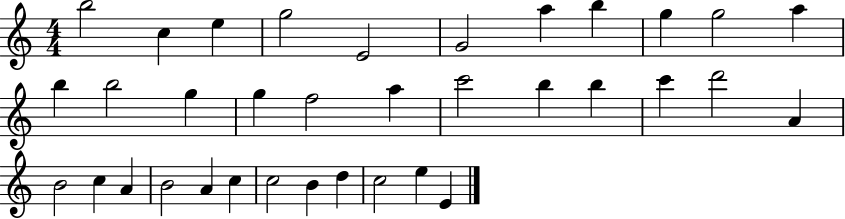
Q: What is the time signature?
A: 4/4